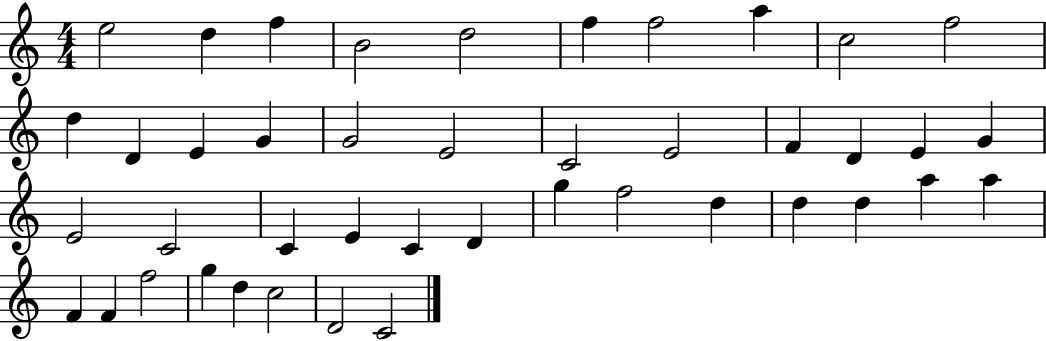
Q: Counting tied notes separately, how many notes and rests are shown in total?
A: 43